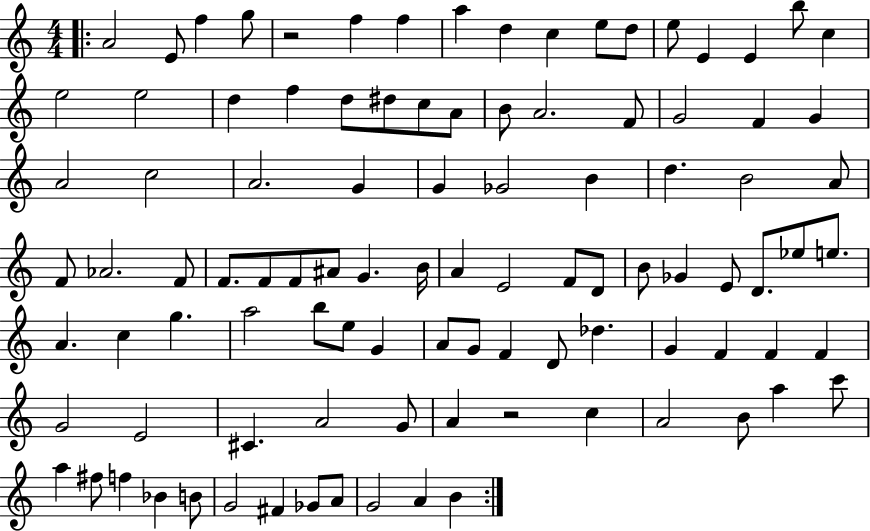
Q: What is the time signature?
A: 4/4